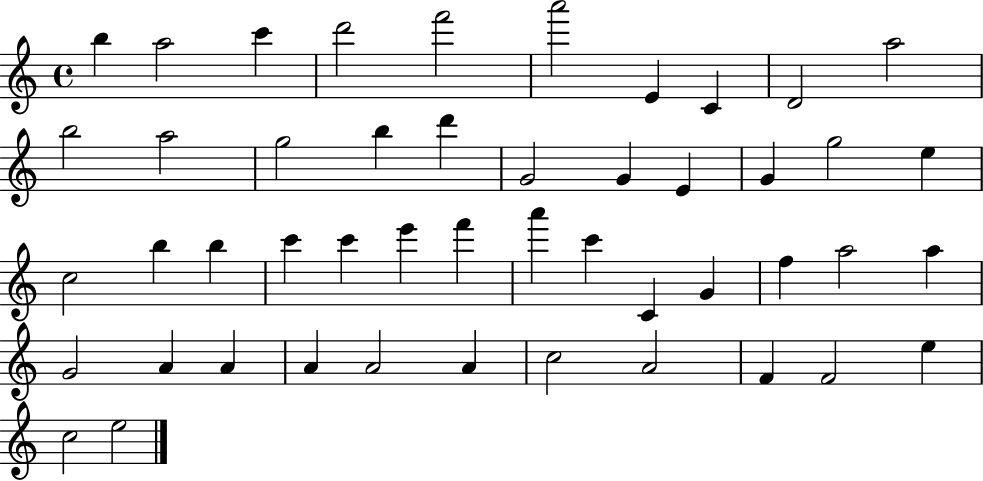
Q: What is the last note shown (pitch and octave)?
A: E5